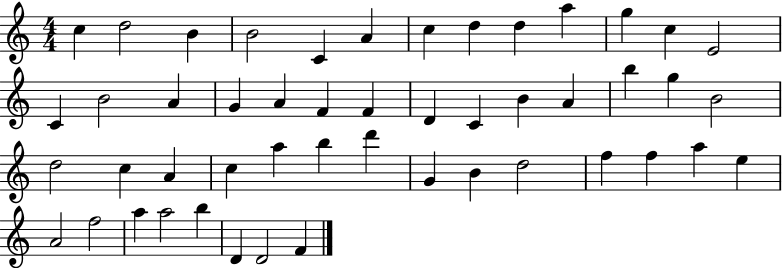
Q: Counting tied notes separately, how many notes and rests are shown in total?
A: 49